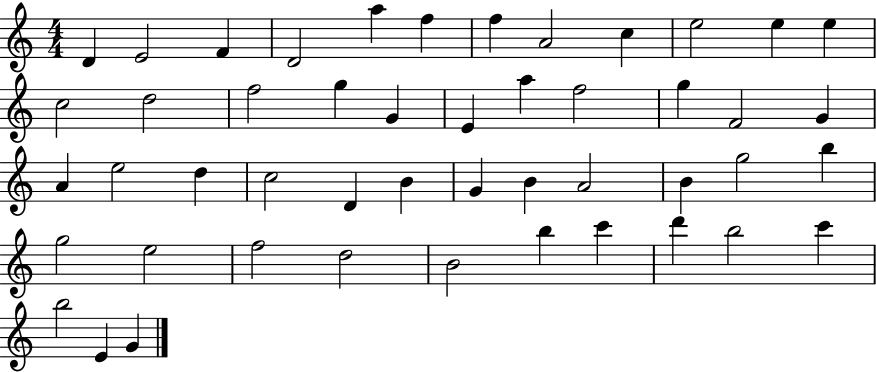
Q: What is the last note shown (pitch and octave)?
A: G4